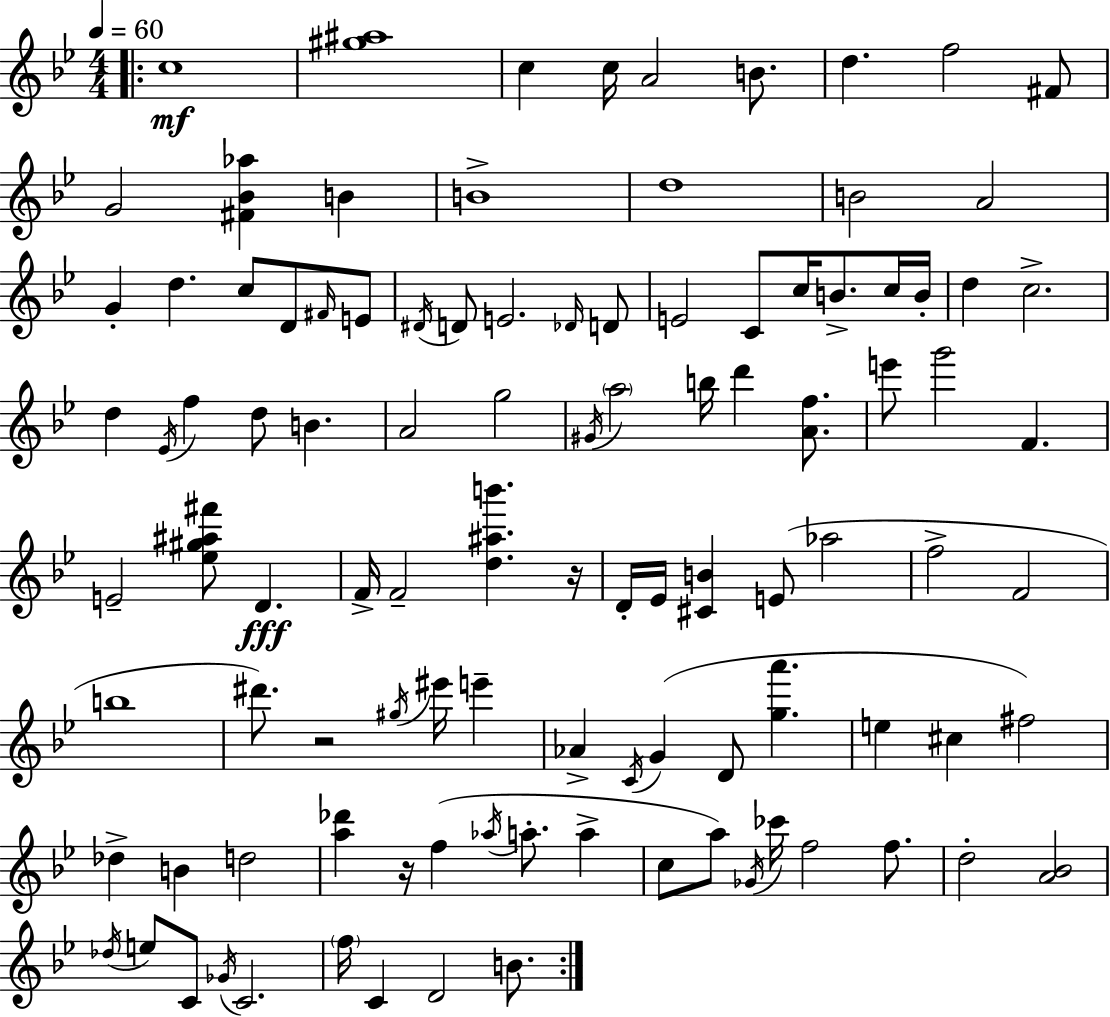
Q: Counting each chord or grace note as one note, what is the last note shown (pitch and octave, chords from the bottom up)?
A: B4